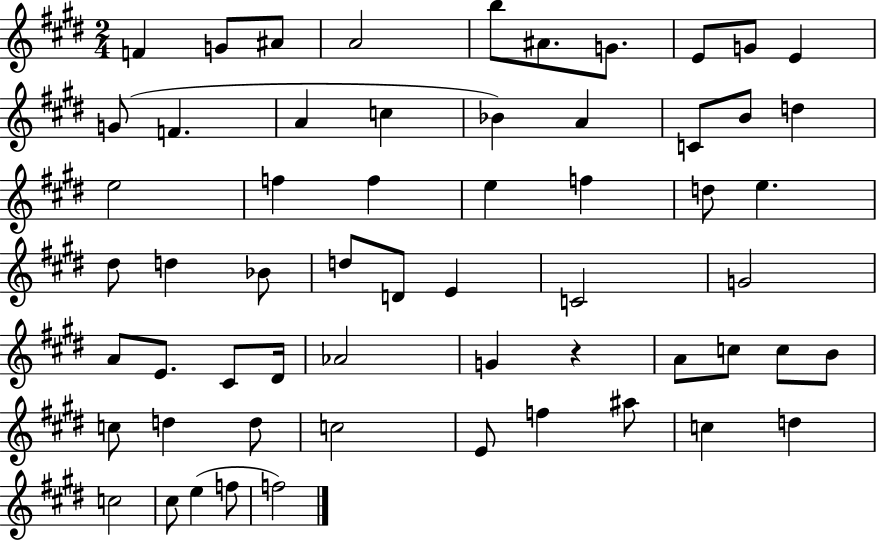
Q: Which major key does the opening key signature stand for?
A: E major